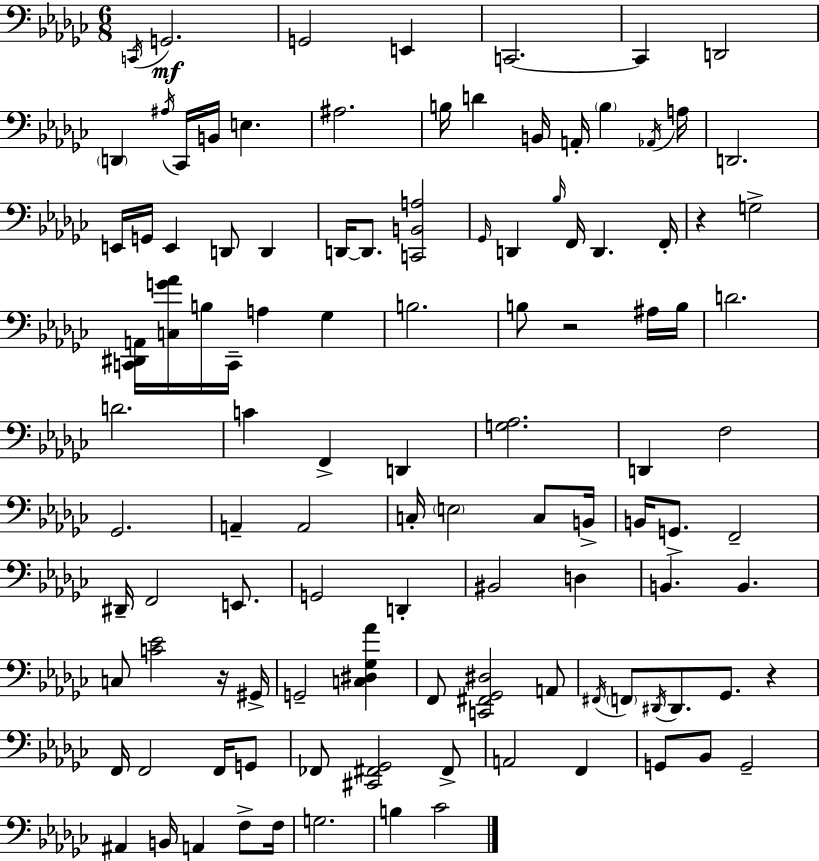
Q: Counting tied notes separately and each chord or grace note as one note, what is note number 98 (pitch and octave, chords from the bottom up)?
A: G2